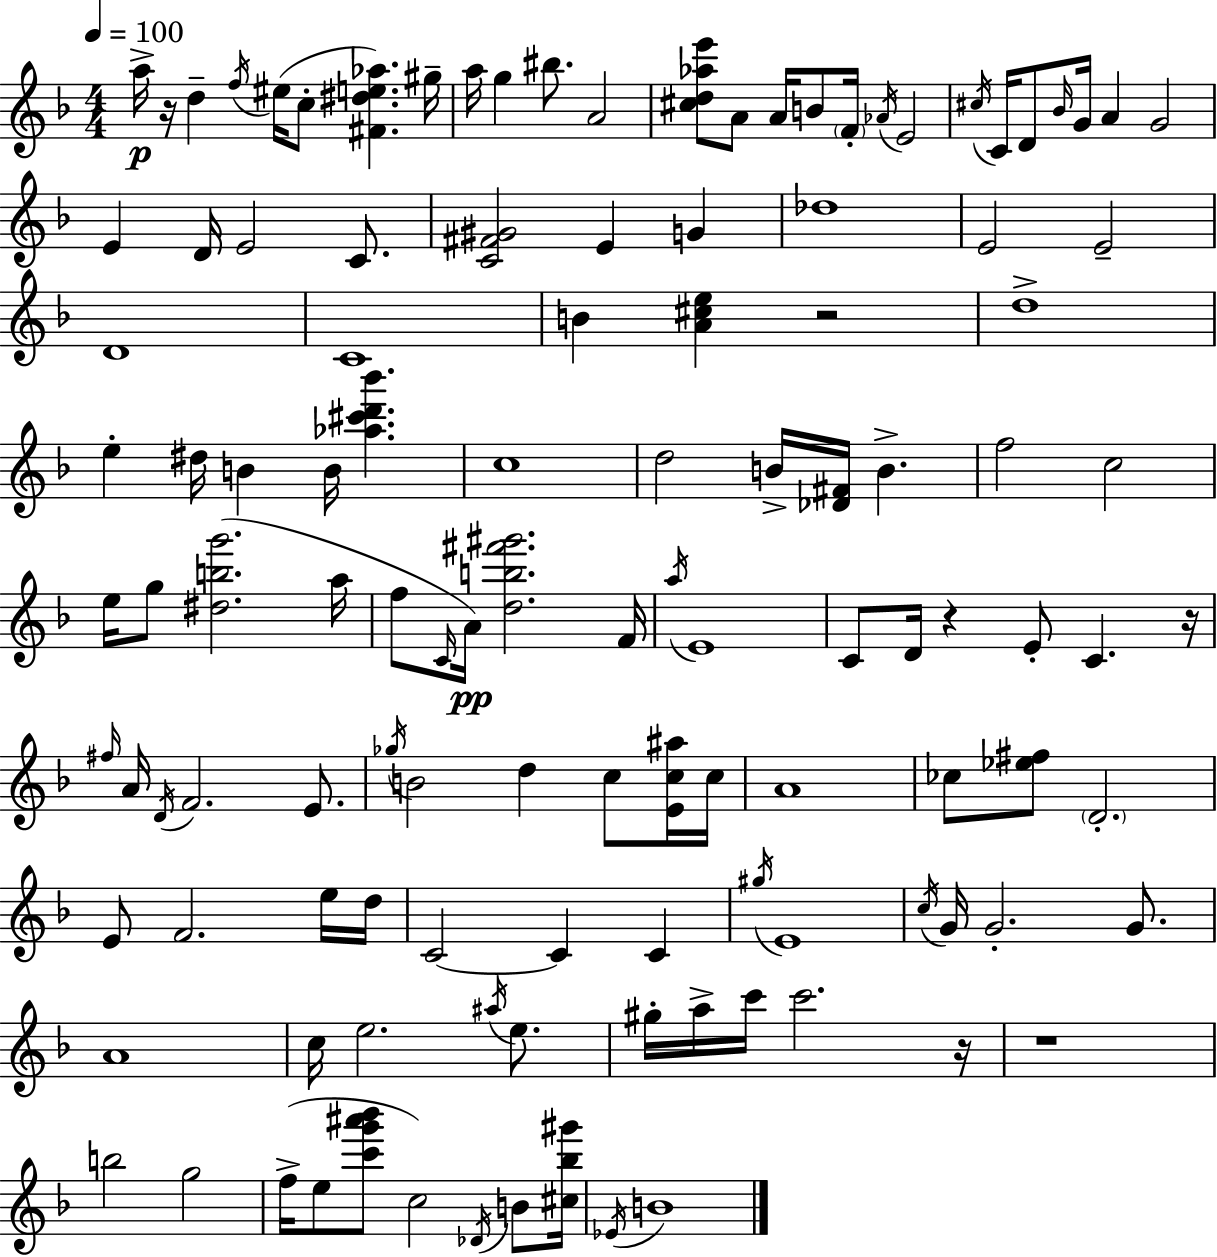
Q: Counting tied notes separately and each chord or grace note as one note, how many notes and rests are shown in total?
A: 121